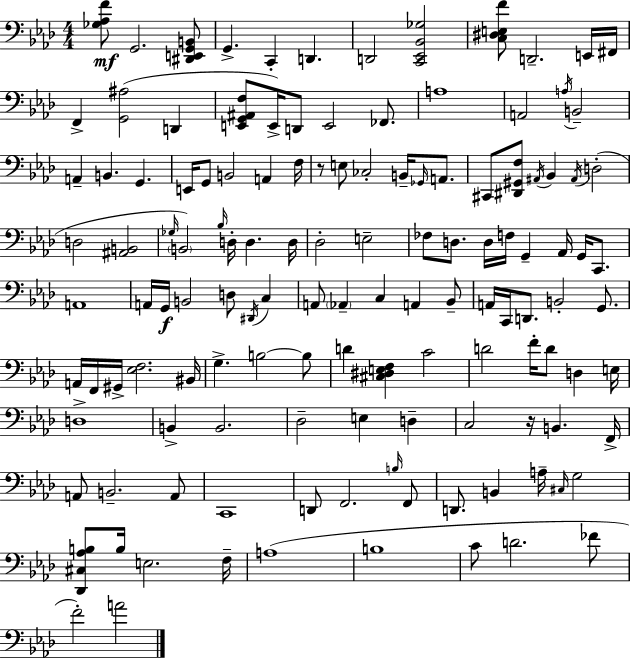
{
  \clef bass
  \numericTimeSignature
  \time 4/4
  \key f \minor
  <ges aes f'>8\mf g,2. <dis, e, g, b,>8 | g,4.-> c,4-. d,4. | d,2 <c, ees, bes, ges>2 | <c dis e f'>8 d,2.-- e,16 fis,16 | \break f,4-> <g, ais>2( d,4 | <e, g, ais, f>8 e,16->) d,8 e,2 fes,8. | a1 | a,2 \acciaccatura { a16 } b,2-- | \break a,4-- b,4. g,4. | e,16 g,8 b,2 a,4 f16 | r8 e8 ces2-. b,16-- \grace { ges,16 } a,8. | cis,8 <dis, gis, f>8 \acciaccatura { ais,16 } bes,4 \acciaccatura { ais,16 }( d2-. | \break d2 <ais, b,>2 | \grace { ges16 } \parenthesize b,2) \grace { bes16 } d16-. d4. d16 | des2-. e2-- | fes8 d8. d16 f16 g,4-- aes,16 g,16 c,8. | \break a,1 | a,16 g,16\f b,2 d8 \acciaccatura { dis,16 } c4 | a,8 \parenthesize aes,4-- c4 a,4 bes,8-- | a,16 c,16 d,8. b,2-. g,8. | \break a,16 f,16 gis,16-> <ees f>2. bis,16 | g4.-> b2~ b8 | d'4 <cis dis e f>4 c'2 | d'2 f'16-. d'8 d4 e16 | \break d1-> | b,4-> b,2. | des2-- e4 d4-- | c2 r16 b,4. f,16-> | \break a,8 b,2.-- a,8 | c,1 | d,8 f,2. \grace { b16 } f,8 | d,8. b,4 a16-- \grace { cis16 } g2 | \break <des, cis aes b>8 b16 e2. f16-- | a1( | b1 | c'8 d'2. fes'8 | \break f'2-.) a'2 | \bar "|."
}